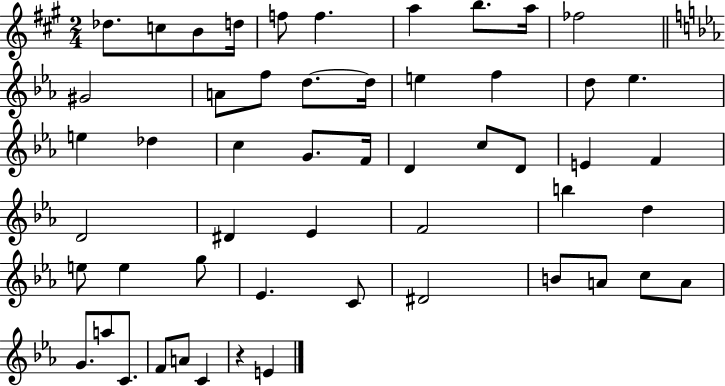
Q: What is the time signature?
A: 2/4